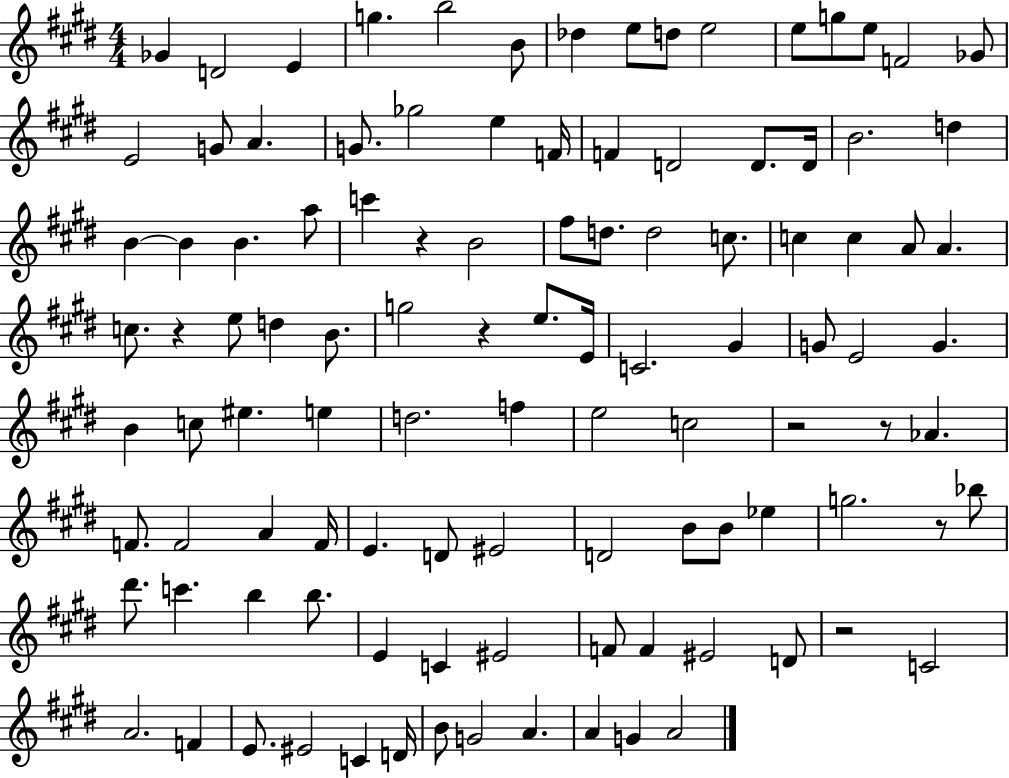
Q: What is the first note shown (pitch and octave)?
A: Gb4